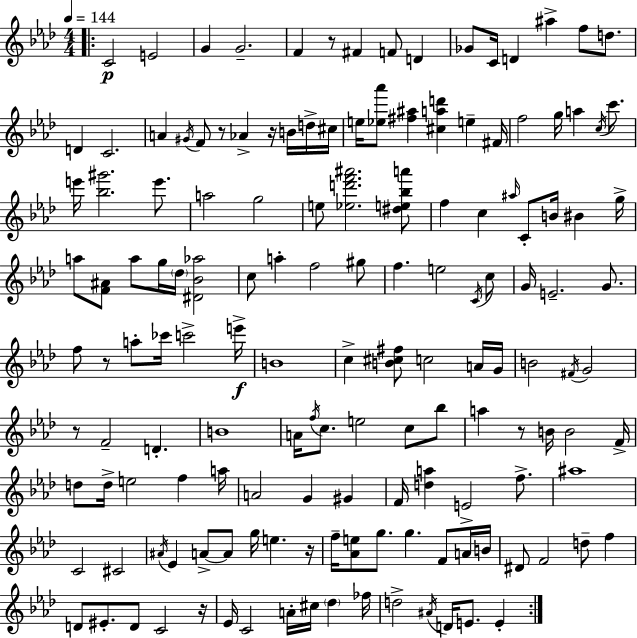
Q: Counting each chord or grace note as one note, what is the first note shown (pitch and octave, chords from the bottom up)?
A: C4